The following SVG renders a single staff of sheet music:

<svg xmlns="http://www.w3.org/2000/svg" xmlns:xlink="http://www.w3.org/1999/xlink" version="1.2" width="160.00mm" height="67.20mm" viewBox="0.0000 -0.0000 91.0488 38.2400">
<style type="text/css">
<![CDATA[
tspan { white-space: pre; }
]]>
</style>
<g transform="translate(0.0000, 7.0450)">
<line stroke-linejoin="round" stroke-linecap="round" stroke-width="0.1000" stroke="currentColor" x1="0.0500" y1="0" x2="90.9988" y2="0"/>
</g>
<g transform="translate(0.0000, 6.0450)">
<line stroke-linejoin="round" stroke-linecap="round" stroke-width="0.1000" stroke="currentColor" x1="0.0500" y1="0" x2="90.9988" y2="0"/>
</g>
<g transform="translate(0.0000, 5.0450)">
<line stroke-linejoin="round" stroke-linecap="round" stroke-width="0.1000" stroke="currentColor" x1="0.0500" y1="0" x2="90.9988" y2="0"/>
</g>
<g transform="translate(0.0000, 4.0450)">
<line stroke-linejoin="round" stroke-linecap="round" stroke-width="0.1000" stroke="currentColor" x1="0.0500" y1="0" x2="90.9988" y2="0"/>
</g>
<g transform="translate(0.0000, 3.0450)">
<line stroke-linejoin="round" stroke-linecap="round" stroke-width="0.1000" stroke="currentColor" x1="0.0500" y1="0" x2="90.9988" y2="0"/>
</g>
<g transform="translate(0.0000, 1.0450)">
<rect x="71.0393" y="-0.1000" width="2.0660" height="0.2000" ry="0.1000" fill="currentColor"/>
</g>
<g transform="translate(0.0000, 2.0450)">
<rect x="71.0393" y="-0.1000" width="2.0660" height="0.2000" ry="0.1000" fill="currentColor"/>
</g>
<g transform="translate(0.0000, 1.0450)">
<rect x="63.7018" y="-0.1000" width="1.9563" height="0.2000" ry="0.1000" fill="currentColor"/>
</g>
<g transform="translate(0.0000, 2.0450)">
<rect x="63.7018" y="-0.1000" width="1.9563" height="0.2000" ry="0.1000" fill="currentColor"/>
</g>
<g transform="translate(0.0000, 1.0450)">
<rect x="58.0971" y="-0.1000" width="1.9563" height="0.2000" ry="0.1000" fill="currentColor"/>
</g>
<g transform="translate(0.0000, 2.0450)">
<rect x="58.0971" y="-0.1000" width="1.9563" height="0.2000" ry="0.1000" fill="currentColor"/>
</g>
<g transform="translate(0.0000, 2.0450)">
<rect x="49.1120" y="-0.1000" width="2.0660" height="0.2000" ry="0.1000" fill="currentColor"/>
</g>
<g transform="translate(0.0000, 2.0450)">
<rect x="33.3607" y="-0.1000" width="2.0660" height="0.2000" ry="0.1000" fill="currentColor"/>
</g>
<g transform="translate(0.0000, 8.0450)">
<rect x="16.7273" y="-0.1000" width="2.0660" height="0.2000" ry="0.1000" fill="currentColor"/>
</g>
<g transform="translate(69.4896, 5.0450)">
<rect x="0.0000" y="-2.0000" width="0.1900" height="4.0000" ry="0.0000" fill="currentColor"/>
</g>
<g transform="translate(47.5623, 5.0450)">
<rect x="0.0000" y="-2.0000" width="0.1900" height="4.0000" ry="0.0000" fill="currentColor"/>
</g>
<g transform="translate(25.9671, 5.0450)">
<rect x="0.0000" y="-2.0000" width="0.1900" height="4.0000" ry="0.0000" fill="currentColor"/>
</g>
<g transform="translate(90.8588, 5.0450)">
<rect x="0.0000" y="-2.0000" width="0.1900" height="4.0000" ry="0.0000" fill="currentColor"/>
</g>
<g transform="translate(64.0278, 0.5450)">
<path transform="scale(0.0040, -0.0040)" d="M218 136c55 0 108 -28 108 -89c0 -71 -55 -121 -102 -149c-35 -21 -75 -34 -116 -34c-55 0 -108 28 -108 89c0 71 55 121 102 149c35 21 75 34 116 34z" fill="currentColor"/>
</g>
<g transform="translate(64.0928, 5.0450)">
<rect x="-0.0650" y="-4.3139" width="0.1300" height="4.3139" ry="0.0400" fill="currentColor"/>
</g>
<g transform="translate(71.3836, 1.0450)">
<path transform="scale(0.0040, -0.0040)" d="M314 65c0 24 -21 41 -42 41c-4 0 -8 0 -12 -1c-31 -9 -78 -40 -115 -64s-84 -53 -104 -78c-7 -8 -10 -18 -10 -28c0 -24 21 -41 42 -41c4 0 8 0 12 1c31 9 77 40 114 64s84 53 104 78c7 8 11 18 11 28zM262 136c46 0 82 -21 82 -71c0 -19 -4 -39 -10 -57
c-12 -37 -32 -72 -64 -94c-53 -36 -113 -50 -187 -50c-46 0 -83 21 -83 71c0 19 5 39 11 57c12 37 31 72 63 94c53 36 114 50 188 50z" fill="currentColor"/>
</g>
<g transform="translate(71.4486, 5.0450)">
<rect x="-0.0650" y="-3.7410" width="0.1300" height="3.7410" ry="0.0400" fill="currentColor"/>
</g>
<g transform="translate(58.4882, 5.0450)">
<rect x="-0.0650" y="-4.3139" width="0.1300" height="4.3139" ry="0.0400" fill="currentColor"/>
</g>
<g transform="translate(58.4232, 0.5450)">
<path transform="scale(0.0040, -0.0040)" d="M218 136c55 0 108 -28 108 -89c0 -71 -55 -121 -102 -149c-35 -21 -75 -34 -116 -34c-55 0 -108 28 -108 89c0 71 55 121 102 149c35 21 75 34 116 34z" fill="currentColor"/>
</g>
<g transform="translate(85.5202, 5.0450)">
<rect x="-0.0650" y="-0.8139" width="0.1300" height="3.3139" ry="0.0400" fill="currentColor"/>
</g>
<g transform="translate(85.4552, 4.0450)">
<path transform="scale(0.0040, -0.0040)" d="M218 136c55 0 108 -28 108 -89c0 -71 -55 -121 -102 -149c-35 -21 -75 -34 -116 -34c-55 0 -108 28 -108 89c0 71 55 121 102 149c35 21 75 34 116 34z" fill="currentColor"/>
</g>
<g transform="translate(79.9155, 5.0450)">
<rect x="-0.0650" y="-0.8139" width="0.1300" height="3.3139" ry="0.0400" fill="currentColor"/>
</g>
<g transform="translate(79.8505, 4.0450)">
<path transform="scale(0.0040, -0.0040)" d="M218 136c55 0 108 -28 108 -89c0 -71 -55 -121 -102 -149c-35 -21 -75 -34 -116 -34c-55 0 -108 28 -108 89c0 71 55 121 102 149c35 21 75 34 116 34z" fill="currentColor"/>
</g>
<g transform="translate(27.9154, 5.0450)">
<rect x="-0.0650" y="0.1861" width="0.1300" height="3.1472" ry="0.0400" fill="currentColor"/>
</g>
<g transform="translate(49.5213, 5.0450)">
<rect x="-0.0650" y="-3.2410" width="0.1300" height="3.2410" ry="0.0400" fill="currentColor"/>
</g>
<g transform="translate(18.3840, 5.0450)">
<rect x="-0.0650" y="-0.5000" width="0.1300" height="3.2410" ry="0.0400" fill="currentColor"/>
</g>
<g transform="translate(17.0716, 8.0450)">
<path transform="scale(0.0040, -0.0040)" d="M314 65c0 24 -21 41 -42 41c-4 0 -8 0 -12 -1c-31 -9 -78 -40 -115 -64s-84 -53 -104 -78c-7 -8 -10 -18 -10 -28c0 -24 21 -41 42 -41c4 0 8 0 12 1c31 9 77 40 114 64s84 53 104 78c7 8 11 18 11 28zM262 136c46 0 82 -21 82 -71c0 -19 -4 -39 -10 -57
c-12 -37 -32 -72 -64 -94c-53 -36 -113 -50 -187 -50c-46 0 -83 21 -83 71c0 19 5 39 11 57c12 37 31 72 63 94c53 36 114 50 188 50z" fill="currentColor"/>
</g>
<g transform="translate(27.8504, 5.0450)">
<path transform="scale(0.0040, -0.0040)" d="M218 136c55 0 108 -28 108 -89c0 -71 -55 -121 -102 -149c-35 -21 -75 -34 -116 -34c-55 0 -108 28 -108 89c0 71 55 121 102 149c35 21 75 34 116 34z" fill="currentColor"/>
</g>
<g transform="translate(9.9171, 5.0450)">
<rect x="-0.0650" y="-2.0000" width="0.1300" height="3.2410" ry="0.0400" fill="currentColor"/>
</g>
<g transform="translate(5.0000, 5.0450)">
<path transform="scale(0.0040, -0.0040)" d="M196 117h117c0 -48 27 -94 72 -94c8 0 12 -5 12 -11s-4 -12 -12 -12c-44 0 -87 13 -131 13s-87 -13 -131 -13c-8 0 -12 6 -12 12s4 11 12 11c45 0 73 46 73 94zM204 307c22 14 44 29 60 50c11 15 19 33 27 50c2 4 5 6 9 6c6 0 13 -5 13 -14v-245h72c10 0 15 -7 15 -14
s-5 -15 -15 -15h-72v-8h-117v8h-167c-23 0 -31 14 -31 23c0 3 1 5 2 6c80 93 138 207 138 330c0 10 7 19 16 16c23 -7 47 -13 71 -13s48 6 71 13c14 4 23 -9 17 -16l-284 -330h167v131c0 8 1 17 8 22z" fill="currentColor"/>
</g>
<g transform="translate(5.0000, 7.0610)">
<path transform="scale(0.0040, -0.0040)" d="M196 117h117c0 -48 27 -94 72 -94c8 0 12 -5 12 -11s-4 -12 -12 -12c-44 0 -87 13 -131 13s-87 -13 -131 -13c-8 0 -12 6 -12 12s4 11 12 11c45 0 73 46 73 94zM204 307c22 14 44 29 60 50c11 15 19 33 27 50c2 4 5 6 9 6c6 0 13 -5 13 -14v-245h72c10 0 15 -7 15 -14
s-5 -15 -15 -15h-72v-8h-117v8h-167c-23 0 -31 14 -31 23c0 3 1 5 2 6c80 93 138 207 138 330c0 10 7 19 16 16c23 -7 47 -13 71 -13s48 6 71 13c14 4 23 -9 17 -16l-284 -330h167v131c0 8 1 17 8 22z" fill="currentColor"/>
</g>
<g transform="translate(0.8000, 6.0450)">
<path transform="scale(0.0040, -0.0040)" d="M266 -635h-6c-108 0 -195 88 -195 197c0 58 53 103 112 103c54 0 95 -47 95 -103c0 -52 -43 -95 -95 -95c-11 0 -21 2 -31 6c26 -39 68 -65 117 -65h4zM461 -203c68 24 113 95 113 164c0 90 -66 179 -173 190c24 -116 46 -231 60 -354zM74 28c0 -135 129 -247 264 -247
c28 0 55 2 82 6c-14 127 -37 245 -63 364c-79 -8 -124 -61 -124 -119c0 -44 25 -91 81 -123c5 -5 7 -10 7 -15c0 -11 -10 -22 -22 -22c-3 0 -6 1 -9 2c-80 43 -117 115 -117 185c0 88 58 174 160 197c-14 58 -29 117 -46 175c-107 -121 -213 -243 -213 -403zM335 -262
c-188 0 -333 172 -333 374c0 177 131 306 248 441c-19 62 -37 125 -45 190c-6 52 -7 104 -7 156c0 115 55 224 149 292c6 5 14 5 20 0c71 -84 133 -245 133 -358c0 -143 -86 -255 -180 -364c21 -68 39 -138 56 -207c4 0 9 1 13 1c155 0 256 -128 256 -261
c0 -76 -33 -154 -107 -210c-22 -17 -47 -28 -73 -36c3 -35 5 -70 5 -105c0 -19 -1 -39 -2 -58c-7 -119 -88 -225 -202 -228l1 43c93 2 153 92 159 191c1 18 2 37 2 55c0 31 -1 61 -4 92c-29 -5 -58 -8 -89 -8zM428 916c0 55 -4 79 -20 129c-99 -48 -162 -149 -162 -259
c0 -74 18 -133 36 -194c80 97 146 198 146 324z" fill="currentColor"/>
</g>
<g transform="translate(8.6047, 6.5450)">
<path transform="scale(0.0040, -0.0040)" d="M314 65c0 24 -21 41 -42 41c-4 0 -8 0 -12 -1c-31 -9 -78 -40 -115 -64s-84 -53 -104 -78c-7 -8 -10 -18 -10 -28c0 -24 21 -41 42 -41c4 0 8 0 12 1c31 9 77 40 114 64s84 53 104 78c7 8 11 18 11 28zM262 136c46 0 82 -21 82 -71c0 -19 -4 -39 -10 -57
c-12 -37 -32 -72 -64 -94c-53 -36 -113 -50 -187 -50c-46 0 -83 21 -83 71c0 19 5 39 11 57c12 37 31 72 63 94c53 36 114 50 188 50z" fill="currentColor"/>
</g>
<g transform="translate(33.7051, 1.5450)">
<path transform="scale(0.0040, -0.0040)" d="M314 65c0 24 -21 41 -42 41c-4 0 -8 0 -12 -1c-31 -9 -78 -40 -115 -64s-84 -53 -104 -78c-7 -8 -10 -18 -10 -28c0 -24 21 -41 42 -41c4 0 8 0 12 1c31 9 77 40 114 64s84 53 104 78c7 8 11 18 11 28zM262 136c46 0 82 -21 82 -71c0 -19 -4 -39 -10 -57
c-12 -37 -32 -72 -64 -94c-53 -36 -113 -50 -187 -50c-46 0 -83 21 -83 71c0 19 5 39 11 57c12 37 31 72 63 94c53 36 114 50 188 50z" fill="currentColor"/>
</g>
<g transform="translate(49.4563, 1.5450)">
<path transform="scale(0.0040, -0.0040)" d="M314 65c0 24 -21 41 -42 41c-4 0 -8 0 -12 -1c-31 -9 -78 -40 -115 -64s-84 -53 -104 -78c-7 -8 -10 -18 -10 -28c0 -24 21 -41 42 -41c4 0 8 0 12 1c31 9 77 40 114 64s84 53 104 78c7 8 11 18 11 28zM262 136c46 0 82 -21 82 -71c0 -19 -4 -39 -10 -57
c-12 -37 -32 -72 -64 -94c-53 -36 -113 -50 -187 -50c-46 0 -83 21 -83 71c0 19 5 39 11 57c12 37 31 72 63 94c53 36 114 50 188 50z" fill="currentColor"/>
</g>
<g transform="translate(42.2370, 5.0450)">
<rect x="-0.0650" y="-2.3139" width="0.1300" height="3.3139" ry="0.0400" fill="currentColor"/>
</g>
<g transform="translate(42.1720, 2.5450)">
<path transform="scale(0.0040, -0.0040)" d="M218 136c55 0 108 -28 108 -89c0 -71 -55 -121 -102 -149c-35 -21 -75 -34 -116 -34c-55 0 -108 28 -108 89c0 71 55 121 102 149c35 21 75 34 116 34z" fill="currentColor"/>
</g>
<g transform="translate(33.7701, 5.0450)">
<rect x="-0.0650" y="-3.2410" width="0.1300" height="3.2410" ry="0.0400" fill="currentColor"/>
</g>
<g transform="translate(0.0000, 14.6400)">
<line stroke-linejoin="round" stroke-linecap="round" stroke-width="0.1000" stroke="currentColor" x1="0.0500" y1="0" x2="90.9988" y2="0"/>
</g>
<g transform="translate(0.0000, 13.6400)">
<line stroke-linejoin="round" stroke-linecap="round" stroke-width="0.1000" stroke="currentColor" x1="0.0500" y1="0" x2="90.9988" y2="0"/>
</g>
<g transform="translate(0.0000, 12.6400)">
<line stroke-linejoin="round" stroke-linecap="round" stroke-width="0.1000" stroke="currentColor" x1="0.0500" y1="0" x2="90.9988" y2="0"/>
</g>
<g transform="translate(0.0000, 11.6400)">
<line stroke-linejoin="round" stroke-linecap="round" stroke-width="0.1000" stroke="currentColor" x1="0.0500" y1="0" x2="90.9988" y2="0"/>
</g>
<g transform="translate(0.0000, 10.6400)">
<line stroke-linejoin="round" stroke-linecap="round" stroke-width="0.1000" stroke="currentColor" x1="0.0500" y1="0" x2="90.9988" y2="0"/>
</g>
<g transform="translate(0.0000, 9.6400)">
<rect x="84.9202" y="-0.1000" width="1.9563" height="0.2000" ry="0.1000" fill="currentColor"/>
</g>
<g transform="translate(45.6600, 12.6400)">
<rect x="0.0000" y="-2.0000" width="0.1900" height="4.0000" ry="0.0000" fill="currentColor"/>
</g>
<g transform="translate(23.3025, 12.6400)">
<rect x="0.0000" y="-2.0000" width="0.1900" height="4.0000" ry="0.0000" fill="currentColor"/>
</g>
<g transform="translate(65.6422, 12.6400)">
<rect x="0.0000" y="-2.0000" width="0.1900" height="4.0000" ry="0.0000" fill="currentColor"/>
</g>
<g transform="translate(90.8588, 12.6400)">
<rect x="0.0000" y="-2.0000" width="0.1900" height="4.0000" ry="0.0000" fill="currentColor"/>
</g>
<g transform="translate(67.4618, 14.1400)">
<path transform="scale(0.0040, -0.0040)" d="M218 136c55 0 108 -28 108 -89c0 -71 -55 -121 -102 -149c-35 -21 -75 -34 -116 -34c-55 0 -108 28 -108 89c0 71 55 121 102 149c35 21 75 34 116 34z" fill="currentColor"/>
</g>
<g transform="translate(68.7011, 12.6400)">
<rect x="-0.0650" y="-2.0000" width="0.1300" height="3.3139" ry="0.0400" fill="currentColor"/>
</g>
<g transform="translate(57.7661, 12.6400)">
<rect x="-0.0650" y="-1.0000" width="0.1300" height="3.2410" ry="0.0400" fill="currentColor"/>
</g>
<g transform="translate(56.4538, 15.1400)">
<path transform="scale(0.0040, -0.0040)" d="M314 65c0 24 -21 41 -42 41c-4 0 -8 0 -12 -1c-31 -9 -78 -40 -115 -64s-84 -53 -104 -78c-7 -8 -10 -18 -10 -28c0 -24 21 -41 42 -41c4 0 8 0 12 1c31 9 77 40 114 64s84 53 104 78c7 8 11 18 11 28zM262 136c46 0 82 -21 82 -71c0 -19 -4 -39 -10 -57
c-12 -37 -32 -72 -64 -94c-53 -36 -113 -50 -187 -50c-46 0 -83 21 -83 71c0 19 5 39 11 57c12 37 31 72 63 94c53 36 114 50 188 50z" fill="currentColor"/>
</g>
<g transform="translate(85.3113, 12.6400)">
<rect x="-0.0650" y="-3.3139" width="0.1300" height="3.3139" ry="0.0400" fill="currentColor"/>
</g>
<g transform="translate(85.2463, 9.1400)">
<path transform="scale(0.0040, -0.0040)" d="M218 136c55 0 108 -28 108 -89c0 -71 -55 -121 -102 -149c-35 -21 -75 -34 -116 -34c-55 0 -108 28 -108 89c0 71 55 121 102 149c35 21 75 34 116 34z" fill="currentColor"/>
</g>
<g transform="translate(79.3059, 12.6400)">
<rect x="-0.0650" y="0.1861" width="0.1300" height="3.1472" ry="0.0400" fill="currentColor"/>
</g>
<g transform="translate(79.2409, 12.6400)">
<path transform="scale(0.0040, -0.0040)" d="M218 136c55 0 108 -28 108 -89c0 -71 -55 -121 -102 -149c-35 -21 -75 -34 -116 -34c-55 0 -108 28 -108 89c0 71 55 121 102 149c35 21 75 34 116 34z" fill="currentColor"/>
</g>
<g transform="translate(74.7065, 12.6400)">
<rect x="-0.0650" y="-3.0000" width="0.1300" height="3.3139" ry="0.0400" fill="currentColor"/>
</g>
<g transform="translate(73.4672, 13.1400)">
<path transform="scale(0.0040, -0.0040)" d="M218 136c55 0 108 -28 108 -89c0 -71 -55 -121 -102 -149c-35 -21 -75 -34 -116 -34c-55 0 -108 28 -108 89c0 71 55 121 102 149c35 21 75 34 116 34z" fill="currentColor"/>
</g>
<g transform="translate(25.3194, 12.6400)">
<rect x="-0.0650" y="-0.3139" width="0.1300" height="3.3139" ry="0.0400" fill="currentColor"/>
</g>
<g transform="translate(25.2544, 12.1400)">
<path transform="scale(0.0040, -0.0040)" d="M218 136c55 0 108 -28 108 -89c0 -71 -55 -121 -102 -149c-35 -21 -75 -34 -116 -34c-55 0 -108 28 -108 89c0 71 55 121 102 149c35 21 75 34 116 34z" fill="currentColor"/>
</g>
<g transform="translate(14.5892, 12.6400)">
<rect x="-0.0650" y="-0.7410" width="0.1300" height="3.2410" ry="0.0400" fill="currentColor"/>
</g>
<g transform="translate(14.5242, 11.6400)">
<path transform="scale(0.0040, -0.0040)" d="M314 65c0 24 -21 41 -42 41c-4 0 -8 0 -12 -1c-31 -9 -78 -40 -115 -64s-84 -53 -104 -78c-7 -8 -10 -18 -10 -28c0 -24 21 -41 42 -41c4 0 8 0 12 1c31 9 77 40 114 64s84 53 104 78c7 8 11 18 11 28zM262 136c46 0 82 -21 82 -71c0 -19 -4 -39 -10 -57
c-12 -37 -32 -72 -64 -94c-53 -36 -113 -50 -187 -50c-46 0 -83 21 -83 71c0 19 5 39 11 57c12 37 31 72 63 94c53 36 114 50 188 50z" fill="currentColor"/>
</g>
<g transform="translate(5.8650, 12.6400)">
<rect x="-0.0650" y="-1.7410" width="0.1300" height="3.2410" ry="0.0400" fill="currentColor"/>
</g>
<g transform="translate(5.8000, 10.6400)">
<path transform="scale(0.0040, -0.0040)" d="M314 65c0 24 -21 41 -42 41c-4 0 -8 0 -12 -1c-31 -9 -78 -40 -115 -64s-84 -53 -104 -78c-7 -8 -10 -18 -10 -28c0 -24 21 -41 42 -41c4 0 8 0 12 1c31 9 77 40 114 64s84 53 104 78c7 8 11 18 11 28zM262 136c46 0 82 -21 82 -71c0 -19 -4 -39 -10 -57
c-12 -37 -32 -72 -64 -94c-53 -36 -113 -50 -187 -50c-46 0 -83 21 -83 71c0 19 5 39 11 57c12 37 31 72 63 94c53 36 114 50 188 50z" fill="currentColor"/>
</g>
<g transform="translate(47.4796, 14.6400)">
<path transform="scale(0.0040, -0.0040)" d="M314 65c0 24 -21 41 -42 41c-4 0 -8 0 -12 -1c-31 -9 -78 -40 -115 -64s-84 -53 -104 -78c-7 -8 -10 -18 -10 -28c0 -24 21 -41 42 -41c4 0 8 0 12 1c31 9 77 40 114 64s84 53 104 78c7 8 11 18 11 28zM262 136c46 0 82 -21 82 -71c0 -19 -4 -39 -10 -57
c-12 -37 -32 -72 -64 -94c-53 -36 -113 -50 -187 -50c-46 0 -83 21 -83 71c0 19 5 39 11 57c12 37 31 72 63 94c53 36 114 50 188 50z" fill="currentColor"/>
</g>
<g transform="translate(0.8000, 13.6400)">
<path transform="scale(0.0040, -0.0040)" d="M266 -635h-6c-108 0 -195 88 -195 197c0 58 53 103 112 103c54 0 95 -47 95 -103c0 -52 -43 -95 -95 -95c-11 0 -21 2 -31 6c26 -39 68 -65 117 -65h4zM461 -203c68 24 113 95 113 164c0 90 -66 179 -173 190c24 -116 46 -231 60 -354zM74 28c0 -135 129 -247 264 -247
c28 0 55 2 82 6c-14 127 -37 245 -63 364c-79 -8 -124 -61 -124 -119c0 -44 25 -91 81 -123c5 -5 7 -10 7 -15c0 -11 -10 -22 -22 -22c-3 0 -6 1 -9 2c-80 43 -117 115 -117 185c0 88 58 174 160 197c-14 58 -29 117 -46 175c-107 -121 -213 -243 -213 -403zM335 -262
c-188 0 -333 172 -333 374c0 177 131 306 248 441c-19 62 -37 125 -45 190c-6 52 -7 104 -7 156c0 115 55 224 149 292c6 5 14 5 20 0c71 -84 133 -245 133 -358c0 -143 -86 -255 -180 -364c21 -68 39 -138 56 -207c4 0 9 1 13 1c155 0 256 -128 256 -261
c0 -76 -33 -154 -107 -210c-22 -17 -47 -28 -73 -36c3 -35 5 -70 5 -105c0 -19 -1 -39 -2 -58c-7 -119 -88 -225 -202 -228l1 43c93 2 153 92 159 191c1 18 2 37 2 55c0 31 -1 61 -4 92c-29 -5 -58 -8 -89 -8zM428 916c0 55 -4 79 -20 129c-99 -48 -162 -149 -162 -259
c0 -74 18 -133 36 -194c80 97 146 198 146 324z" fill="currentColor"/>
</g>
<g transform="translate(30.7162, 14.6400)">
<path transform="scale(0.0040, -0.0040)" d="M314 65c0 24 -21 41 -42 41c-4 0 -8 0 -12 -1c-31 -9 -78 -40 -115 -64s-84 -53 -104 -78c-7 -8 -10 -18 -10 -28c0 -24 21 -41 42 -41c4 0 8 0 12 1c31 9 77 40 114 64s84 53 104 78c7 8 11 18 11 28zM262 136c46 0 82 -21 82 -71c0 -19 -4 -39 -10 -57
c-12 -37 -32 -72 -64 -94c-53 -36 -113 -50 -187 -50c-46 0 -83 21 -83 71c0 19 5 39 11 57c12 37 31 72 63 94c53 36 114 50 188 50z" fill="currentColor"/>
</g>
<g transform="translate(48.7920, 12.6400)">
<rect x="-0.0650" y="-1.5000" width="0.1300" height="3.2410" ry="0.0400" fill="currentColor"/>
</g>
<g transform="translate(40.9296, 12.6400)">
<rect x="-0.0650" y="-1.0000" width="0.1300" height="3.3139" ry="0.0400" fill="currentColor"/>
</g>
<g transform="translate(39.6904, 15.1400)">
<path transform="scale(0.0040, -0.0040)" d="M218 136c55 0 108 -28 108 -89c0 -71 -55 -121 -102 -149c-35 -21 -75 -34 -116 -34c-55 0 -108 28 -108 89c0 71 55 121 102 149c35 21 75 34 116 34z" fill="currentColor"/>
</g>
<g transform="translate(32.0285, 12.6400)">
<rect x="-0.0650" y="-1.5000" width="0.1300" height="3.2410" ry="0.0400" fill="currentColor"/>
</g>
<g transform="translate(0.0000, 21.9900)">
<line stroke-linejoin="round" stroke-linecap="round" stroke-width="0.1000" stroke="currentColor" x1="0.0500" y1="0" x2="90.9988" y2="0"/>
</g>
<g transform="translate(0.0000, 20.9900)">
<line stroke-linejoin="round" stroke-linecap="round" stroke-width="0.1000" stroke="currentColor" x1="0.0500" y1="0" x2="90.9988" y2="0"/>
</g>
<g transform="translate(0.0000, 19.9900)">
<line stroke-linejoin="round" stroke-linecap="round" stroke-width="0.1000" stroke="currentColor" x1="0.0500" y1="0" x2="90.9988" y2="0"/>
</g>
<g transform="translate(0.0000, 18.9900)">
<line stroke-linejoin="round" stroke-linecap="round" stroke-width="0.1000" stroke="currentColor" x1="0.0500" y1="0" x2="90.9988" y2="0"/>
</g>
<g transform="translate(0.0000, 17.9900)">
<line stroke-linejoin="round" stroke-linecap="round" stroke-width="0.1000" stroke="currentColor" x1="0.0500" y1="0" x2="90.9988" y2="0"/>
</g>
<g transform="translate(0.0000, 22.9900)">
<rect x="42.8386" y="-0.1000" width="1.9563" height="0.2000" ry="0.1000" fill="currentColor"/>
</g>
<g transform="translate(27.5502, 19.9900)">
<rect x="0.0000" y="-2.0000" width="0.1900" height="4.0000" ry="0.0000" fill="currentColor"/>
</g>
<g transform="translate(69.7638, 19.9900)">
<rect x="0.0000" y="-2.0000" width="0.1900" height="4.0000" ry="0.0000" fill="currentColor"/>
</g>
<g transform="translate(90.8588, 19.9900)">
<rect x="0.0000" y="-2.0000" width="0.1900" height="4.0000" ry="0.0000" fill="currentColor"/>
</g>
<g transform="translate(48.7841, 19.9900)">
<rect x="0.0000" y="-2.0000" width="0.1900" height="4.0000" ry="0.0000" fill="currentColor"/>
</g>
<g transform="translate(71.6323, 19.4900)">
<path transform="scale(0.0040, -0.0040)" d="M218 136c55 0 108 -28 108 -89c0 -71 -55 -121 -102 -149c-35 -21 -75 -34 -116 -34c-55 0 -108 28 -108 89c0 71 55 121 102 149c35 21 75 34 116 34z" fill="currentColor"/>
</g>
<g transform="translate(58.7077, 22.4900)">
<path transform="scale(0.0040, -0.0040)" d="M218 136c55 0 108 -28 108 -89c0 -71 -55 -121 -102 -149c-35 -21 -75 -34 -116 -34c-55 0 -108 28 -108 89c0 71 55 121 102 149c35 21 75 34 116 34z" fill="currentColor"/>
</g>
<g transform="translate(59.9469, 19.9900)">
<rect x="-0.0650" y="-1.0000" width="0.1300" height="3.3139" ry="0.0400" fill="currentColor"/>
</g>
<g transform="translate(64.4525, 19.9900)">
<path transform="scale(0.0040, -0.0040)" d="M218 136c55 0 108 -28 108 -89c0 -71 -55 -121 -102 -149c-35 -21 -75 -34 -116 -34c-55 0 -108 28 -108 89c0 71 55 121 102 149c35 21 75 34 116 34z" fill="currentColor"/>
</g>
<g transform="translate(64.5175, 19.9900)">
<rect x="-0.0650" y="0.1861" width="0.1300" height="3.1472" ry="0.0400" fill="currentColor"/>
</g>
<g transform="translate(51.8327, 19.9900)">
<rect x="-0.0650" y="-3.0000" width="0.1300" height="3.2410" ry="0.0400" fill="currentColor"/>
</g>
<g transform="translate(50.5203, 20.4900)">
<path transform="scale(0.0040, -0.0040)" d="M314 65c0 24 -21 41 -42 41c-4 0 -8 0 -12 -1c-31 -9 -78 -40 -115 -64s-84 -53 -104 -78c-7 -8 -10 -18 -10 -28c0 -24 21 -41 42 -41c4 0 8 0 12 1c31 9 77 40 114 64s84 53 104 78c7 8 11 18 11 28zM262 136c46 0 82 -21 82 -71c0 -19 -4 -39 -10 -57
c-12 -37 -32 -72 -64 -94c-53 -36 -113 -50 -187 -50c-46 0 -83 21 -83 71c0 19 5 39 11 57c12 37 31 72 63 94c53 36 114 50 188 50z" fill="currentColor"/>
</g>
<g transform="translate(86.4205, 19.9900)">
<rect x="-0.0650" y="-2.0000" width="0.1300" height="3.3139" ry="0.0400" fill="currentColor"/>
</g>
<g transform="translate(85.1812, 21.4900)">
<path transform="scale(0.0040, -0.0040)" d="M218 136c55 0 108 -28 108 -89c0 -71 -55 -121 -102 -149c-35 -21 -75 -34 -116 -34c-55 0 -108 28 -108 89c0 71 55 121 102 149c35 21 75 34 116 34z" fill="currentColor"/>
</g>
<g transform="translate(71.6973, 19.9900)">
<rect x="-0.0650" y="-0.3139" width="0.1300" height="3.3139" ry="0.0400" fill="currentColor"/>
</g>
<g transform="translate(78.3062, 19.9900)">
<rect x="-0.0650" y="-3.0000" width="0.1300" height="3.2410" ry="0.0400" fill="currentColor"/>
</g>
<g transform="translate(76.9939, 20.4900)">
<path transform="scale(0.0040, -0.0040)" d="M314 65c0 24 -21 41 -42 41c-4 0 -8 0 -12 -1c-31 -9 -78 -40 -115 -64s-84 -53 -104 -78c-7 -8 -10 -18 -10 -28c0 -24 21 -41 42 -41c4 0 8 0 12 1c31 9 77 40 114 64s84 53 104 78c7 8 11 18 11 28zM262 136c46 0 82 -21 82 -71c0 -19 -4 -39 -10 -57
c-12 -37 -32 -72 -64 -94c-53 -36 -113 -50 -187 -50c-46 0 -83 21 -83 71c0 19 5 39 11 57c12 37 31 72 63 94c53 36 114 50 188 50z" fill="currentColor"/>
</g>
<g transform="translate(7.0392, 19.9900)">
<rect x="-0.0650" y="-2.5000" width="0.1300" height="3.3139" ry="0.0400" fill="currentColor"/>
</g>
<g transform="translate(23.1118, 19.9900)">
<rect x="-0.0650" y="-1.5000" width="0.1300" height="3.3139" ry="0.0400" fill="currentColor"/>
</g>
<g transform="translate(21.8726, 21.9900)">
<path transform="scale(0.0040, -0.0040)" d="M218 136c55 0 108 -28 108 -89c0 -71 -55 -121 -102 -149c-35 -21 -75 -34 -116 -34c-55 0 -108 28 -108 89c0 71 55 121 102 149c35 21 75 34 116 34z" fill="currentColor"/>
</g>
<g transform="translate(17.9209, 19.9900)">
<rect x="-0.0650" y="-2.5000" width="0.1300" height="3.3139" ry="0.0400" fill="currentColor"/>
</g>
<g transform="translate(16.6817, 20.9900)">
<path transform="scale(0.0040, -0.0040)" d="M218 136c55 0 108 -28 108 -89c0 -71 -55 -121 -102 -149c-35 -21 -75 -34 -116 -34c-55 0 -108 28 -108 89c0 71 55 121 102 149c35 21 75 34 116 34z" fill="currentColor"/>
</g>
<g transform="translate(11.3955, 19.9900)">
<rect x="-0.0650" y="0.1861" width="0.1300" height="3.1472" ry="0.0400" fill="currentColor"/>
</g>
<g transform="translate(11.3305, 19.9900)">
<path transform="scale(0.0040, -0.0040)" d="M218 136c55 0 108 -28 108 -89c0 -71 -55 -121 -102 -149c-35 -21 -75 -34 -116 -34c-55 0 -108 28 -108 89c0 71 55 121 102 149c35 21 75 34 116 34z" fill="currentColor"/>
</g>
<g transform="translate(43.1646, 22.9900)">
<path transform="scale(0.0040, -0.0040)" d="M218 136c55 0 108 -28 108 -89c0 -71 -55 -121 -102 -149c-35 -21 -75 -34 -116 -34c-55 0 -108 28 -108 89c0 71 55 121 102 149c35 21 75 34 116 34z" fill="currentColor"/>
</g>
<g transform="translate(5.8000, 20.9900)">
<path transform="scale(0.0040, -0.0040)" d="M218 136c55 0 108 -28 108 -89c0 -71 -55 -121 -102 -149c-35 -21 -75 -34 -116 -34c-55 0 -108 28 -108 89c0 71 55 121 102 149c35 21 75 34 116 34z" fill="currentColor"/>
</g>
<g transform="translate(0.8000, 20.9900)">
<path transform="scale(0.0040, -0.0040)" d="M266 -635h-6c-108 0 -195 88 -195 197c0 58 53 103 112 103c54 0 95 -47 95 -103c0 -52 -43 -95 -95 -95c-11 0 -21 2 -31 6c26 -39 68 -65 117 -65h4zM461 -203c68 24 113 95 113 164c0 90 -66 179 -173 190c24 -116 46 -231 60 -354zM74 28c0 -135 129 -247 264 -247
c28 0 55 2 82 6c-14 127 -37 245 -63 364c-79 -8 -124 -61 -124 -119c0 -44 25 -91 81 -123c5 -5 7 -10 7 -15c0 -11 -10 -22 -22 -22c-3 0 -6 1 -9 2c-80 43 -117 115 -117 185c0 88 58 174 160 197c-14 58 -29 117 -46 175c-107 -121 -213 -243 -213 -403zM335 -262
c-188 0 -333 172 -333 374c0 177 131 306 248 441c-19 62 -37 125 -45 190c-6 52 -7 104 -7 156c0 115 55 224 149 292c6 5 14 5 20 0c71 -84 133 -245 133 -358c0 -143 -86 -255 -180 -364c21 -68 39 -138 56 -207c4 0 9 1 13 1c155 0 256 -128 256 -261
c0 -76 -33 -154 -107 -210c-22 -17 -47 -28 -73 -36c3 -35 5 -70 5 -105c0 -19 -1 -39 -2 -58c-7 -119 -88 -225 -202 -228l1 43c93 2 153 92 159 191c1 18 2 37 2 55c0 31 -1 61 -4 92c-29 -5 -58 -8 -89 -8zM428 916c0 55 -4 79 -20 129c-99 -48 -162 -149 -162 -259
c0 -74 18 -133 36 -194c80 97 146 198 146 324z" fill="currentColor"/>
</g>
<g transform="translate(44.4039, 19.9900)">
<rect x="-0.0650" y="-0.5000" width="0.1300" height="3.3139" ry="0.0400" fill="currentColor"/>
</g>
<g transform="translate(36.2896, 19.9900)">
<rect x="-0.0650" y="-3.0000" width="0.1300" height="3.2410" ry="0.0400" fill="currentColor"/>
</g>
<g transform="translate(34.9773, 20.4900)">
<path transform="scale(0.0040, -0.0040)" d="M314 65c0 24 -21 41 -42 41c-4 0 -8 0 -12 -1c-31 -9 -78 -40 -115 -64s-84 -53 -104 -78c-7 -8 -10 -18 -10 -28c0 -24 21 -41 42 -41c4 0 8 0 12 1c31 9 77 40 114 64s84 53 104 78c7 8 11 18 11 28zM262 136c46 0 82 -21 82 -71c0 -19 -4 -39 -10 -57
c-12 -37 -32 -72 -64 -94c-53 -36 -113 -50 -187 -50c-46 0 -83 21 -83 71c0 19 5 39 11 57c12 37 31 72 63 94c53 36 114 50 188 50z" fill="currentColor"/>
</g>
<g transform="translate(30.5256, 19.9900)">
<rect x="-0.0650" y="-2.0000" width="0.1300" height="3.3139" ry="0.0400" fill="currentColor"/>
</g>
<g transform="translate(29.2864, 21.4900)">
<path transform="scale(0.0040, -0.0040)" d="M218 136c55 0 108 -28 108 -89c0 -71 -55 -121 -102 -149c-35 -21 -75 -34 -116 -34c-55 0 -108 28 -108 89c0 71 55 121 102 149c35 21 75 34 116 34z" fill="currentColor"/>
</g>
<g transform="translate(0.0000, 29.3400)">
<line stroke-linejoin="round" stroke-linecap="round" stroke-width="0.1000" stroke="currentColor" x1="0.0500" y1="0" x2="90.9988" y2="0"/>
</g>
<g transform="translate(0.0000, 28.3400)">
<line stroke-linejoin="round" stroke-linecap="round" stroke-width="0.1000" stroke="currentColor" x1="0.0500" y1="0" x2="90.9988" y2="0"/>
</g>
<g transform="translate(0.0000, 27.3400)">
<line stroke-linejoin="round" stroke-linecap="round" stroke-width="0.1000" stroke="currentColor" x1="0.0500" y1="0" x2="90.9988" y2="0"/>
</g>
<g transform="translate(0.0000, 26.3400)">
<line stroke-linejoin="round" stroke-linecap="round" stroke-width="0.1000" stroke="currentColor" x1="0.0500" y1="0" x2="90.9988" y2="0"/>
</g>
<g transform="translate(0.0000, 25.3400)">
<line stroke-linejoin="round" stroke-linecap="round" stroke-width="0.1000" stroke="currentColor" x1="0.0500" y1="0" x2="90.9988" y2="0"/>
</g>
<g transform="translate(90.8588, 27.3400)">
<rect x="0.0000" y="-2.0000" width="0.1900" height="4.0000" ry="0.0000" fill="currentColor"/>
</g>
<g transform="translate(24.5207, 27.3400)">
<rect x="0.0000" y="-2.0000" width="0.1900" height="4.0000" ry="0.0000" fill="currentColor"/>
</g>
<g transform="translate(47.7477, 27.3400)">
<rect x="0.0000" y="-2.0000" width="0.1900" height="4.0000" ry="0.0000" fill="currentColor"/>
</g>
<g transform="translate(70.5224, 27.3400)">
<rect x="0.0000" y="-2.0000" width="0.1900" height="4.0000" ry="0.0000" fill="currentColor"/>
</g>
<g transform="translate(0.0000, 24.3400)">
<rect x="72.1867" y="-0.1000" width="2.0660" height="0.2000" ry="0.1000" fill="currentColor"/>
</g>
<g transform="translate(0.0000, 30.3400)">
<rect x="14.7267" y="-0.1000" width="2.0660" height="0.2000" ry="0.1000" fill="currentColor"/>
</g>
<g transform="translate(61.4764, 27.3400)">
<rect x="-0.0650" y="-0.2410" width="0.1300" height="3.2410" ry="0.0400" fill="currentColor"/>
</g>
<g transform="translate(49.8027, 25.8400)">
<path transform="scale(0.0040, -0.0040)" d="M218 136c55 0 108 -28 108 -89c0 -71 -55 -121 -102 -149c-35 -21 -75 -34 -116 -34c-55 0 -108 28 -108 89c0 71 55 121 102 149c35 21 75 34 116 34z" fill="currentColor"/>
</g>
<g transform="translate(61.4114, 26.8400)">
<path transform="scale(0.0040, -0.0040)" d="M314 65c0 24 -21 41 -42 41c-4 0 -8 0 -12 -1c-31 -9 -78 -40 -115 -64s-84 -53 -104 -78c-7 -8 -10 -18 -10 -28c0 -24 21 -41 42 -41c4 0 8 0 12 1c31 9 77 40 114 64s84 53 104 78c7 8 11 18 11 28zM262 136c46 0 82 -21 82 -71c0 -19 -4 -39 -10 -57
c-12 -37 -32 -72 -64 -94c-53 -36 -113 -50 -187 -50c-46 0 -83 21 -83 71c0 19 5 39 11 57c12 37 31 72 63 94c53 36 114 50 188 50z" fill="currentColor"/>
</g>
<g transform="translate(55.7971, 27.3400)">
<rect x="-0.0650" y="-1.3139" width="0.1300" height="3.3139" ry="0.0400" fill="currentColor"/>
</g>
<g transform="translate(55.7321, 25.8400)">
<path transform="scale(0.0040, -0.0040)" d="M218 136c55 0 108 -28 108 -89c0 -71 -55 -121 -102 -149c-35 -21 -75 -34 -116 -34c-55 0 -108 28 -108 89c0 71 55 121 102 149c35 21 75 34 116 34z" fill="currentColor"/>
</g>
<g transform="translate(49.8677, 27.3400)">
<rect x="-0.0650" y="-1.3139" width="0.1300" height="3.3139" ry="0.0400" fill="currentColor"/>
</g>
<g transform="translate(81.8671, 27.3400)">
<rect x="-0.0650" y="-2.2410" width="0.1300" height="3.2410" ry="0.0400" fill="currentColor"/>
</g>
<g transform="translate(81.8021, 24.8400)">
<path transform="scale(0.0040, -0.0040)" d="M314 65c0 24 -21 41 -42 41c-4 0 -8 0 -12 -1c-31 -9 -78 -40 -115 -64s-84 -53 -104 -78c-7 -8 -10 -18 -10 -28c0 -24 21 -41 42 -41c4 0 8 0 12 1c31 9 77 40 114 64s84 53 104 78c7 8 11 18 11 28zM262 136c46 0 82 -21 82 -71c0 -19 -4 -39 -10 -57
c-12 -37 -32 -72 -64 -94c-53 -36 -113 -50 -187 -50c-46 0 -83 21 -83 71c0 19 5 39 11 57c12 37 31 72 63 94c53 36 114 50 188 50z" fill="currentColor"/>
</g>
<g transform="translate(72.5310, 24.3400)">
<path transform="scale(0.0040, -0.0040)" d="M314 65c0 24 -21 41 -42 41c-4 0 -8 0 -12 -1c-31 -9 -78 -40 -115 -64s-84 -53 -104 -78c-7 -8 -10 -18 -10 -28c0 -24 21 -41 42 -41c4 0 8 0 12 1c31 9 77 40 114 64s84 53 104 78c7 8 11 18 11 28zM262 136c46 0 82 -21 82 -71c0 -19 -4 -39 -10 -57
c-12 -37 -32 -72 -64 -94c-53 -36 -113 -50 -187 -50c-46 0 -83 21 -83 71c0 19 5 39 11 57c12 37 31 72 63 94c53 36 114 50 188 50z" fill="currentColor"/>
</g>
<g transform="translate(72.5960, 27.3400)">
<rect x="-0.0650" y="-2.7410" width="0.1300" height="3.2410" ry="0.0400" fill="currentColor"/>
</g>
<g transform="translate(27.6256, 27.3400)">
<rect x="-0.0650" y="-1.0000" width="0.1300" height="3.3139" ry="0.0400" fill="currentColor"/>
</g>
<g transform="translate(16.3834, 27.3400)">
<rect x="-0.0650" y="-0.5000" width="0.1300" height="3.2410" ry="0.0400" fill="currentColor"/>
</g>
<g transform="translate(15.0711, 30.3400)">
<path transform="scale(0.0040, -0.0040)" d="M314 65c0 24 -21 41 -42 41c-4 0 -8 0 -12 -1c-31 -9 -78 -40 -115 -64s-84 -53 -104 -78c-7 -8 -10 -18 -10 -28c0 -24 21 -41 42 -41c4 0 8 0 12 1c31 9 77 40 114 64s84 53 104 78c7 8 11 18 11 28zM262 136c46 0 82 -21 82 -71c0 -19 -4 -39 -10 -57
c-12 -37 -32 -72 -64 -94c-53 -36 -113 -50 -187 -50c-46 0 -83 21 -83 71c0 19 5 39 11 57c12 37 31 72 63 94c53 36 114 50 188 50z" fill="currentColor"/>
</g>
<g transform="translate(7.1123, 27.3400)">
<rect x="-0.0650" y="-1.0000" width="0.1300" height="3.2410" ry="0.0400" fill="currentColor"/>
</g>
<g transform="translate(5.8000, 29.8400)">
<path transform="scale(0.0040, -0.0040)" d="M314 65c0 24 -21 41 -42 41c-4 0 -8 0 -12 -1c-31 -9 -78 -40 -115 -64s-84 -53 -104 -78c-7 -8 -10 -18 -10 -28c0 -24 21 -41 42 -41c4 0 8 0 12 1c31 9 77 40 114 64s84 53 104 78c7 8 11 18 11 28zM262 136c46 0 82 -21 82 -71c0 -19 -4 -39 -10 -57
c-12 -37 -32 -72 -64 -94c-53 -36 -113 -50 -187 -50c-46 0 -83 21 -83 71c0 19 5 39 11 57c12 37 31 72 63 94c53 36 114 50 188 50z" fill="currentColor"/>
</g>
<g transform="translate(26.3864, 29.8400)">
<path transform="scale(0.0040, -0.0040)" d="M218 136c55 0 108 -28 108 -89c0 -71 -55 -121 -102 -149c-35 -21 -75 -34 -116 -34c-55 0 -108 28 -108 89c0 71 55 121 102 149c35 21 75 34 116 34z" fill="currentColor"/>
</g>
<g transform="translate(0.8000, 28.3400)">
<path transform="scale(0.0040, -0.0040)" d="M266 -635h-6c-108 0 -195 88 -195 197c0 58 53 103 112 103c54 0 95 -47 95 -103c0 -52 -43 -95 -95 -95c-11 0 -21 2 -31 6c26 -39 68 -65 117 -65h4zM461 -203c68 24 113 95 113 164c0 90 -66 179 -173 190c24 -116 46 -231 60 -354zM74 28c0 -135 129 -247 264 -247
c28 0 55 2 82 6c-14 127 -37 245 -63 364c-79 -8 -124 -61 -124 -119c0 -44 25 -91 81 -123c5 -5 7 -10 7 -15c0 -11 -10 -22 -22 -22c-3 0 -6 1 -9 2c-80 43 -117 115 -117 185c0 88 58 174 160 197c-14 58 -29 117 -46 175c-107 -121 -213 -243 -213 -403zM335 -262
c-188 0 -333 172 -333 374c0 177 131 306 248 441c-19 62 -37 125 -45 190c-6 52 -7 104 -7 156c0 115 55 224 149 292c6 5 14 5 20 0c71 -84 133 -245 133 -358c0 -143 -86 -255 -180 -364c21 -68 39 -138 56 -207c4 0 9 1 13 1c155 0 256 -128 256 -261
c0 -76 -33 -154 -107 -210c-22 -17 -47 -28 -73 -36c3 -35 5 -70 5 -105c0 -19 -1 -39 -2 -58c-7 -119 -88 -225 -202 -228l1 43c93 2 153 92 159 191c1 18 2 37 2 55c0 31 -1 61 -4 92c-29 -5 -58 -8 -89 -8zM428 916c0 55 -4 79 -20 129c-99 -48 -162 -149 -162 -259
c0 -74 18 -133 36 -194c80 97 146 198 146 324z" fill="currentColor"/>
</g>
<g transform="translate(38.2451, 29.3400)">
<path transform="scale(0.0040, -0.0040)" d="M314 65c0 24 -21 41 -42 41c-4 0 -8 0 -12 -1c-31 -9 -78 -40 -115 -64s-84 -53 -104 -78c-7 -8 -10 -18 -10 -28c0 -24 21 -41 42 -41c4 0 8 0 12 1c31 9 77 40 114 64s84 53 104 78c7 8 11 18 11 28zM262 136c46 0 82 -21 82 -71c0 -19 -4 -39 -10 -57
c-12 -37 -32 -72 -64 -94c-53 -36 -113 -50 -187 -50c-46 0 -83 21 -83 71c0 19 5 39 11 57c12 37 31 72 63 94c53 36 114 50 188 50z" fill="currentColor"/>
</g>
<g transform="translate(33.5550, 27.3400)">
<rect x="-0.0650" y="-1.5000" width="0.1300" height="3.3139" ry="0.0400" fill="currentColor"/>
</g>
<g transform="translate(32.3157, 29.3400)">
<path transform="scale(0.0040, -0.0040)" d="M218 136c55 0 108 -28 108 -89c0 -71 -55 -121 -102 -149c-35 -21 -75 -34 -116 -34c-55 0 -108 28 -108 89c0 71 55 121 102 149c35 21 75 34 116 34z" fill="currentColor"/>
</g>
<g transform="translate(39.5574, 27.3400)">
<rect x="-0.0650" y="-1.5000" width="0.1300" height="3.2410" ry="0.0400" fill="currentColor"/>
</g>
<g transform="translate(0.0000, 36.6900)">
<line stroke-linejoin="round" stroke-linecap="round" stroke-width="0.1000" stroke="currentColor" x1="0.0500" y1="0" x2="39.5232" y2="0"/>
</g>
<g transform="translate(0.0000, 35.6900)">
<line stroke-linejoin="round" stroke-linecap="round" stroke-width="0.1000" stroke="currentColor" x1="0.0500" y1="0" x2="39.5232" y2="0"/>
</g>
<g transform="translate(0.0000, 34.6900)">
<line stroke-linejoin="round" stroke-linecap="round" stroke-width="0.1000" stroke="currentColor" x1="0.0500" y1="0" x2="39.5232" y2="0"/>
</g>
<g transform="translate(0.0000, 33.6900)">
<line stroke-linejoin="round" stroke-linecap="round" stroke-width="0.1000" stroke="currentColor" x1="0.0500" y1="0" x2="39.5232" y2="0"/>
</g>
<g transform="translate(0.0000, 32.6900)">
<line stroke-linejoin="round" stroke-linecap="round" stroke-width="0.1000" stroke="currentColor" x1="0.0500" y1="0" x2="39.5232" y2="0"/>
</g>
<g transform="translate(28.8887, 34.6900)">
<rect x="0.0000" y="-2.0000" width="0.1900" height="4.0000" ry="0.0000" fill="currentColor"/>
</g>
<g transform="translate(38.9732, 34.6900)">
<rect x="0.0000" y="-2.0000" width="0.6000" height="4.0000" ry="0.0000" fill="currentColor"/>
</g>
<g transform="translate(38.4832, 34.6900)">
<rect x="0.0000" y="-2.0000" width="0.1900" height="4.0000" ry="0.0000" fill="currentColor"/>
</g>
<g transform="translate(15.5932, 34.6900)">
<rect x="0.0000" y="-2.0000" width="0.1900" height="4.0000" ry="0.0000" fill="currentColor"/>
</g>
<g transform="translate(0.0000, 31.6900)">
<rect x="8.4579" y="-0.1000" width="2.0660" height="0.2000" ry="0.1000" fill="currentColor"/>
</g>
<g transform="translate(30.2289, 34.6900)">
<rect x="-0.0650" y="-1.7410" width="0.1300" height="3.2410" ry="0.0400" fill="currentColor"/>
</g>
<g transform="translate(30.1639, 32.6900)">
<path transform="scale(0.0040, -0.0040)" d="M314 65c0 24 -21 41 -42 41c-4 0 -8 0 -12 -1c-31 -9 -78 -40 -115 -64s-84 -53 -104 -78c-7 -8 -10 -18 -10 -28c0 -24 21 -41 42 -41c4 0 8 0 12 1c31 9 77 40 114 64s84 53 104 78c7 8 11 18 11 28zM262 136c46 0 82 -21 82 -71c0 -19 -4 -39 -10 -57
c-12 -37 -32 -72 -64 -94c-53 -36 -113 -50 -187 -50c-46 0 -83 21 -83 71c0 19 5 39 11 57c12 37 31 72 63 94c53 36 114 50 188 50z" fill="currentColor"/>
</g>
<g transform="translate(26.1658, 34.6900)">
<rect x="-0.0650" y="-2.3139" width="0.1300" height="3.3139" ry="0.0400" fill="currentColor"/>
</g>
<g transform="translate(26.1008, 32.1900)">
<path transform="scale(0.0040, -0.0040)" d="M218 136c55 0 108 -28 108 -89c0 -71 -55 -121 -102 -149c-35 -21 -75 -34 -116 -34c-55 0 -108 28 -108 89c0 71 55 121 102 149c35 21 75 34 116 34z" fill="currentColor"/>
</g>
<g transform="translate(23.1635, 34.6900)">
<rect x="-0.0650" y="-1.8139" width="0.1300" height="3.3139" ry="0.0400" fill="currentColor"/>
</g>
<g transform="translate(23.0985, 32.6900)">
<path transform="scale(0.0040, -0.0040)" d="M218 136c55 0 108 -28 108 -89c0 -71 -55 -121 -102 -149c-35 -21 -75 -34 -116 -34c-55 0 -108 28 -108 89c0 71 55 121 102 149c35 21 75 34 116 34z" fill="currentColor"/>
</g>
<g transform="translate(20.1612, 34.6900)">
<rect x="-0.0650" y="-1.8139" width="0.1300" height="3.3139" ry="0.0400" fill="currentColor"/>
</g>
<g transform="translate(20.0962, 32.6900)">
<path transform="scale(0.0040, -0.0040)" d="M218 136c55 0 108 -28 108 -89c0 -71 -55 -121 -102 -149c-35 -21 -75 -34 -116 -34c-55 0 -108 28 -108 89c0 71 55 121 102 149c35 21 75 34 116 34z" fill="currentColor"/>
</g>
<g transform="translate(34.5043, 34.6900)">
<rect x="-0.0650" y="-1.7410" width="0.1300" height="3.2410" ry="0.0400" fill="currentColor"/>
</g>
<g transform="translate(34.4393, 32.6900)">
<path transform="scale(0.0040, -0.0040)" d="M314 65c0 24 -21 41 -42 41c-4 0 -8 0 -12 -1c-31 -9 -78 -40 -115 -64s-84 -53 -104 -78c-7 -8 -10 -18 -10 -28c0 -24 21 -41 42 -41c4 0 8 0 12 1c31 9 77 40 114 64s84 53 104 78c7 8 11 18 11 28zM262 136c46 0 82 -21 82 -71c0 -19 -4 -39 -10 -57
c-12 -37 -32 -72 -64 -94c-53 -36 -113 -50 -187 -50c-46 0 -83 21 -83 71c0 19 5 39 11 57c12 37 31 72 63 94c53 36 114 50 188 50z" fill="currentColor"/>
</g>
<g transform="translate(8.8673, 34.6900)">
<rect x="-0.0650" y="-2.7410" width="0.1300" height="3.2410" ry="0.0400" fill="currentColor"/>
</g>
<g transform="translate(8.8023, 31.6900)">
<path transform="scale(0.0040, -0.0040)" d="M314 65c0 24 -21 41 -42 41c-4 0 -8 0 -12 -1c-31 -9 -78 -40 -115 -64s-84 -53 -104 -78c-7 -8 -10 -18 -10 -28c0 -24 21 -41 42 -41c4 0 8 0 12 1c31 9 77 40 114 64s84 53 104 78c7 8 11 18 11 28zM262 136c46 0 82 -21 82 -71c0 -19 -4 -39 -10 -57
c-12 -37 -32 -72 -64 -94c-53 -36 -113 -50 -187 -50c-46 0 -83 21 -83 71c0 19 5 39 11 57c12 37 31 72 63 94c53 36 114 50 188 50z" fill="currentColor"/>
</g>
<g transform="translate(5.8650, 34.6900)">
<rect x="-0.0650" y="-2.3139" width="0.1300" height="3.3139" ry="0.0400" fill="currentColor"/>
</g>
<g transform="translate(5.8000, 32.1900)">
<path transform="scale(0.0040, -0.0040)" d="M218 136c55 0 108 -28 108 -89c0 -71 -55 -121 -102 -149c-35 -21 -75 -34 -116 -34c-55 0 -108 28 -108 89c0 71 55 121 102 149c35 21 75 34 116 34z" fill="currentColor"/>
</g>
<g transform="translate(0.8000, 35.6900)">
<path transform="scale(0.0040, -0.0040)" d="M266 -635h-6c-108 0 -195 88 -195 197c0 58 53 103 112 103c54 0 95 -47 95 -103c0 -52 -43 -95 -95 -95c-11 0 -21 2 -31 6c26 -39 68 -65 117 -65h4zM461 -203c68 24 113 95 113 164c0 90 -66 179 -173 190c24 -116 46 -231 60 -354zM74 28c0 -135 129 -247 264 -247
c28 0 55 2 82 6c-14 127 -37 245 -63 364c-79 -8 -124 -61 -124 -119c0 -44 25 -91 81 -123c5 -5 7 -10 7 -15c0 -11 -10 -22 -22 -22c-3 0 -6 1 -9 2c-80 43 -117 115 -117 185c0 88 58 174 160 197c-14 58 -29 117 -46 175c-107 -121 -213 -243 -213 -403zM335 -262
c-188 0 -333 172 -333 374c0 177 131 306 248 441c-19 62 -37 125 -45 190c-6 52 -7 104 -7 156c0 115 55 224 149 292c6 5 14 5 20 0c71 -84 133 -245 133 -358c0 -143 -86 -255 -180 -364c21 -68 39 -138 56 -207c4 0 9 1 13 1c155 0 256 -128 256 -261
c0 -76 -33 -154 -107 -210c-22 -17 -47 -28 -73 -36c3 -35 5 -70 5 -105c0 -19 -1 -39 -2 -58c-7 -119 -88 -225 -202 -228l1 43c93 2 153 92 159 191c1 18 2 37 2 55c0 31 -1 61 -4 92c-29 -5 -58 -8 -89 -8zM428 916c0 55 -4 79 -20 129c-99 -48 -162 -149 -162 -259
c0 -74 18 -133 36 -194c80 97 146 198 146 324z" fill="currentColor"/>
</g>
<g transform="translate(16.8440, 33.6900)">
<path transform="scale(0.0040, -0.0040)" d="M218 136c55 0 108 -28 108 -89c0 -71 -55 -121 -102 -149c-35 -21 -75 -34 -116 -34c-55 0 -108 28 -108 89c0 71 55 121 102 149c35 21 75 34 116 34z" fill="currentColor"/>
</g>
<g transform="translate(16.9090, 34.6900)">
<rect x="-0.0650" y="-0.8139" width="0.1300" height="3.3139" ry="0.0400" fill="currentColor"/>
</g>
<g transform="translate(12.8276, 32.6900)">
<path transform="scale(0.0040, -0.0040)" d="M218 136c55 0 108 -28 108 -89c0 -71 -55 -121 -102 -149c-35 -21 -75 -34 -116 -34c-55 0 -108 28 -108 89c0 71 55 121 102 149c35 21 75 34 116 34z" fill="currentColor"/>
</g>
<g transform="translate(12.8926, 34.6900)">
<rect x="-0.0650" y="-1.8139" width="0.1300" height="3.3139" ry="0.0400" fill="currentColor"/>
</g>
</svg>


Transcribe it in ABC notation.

X:1
T:
M:4/4
L:1/8
K:C
F4 C4 | B2 b4 g2 | b4 d'2 d'2 | c'4 d2 d2 |
f4 d4 | c2 E4 D2 | E4 D4 | F2 A2 B2 b2 |
G2 B2 G2 E2 | F2 A4 C2 | A4 D2 B2 | c2 A4 F2 |
D4 C4 | D2 E2 E4 | e2 e2 c4 | a4 g4 |
g2 a4 f2 | d2 f2 f2 g2 | f4 f4 |]